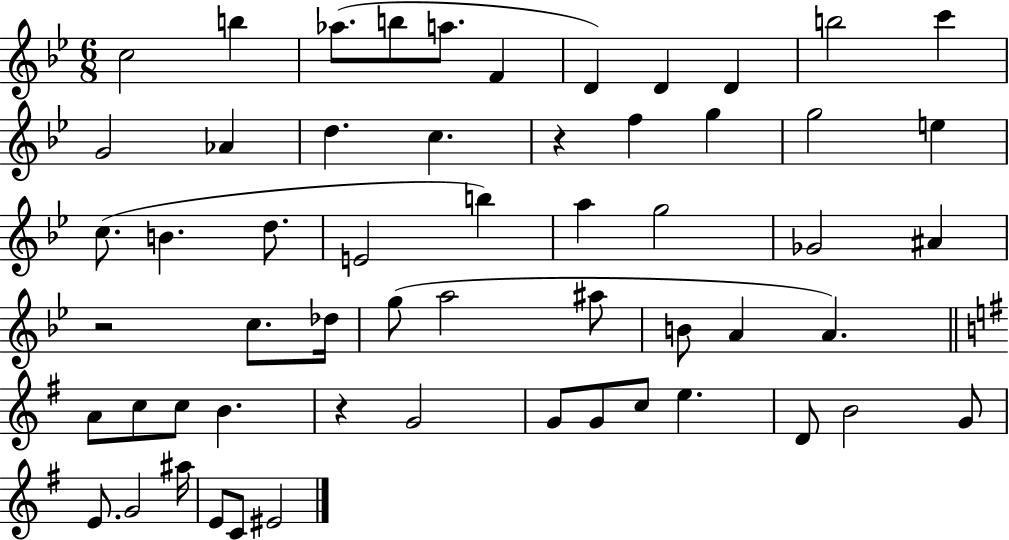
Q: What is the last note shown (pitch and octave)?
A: E#4